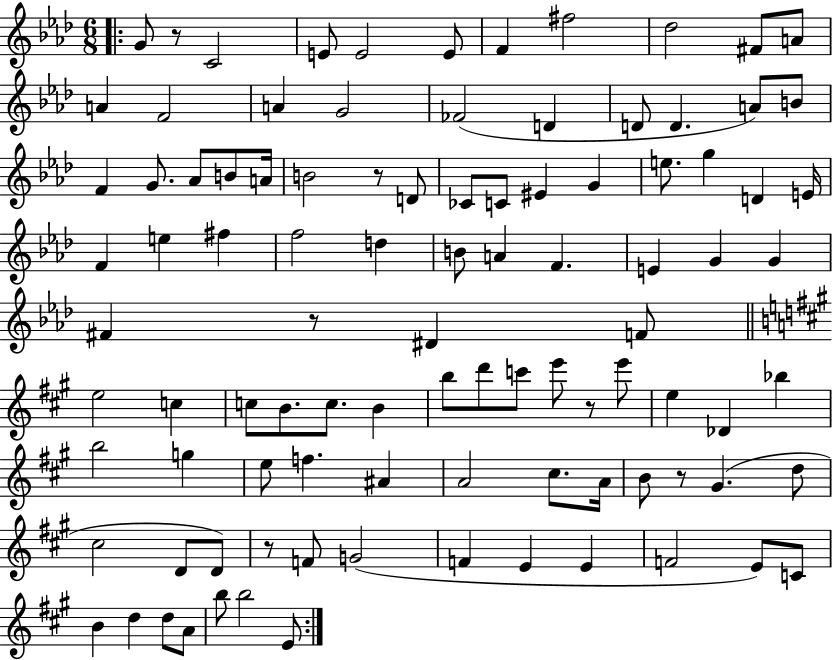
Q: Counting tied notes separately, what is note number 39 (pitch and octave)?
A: F5